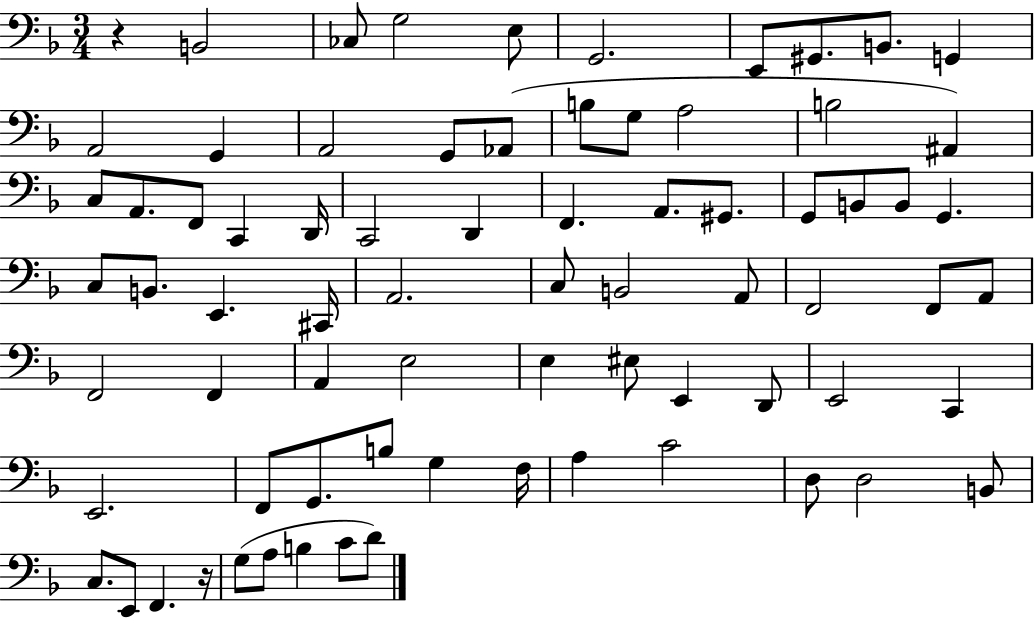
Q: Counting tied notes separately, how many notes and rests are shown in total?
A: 75